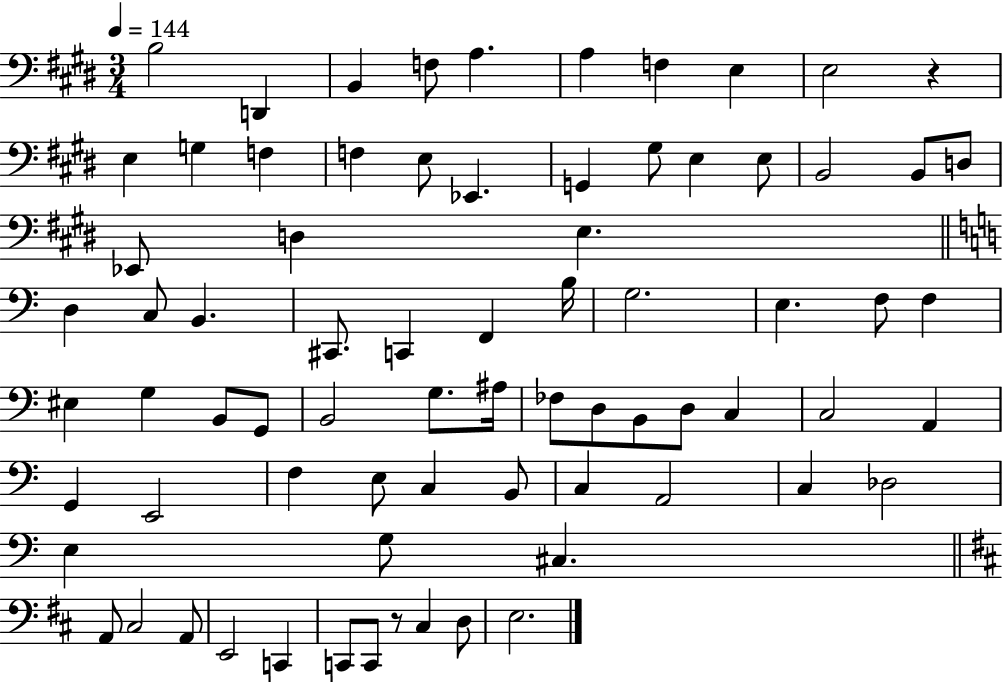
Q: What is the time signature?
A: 3/4